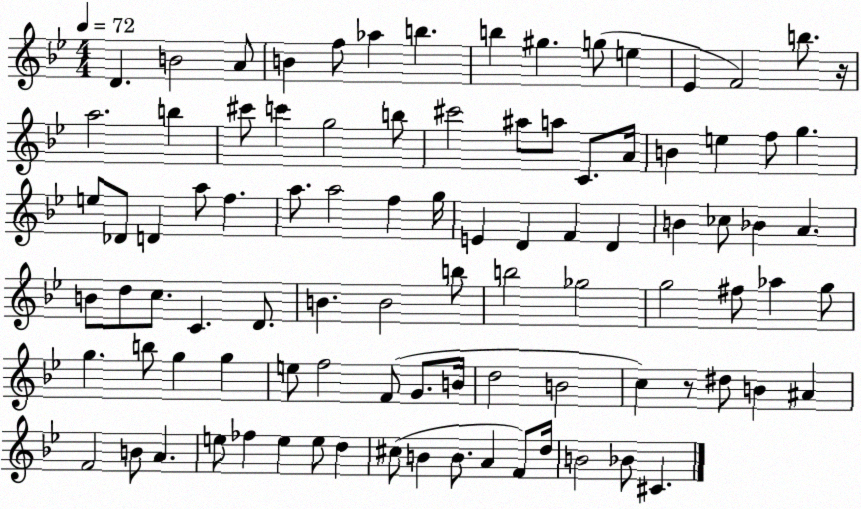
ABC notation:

X:1
T:
M:4/4
L:1/8
Q:1/4=72
K:Bb
D3 =B4 A | =B2 f _a2 =b3 | =b2 ^g3 (=g =e2 | E2 F4) =b3/2 z/2 |
a6 =b2 | ^c' =c'2 g4 =b | ^c'4 ^a =a =C3/2 =A/2 | =B2 =e2 f g3 |
=e _D =D2 a f3 | a3/2 a4 f2 g/2 | =E2 D2 F2 D2 | =B2 _c _B2 A3 |
=B d c3/2 C3 D3/2 | =B3 =B4 =b | =b4 _g4 | g4 ^f _a2 g |
g3 =b g2 g2 | =e f4 (F G3/2 =B/2 | d4 =B4 | c2) z ^d =B2 ^A2 |
F4 =B A3 | =e _f2 =e2 =e d2 | (^c =B2 =B3/2 A2 F) d/2 | =B4 _B ^C3 |]